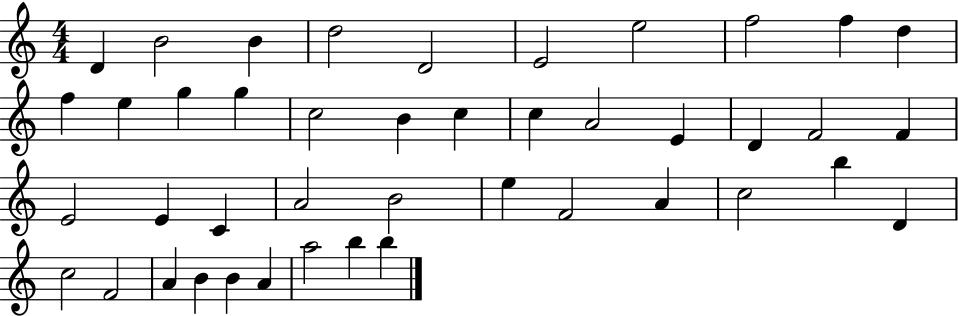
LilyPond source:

{
  \clef treble
  \numericTimeSignature
  \time 4/4
  \key c \major
  d'4 b'2 b'4 | d''2 d'2 | e'2 e''2 | f''2 f''4 d''4 | \break f''4 e''4 g''4 g''4 | c''2 b'4 c''4 | c''4 a'2 e'4 | d'4 f'2 f'4 | \break e'2 e'4 c'4 | a'2 b'2 | e''4 f'2 a'4 | c''2 b''4 d'4 | \break c''2 f'2 | a'4 b'4 b'4 a'4 | a''2 b''4 b''4 | \bar "|."
}